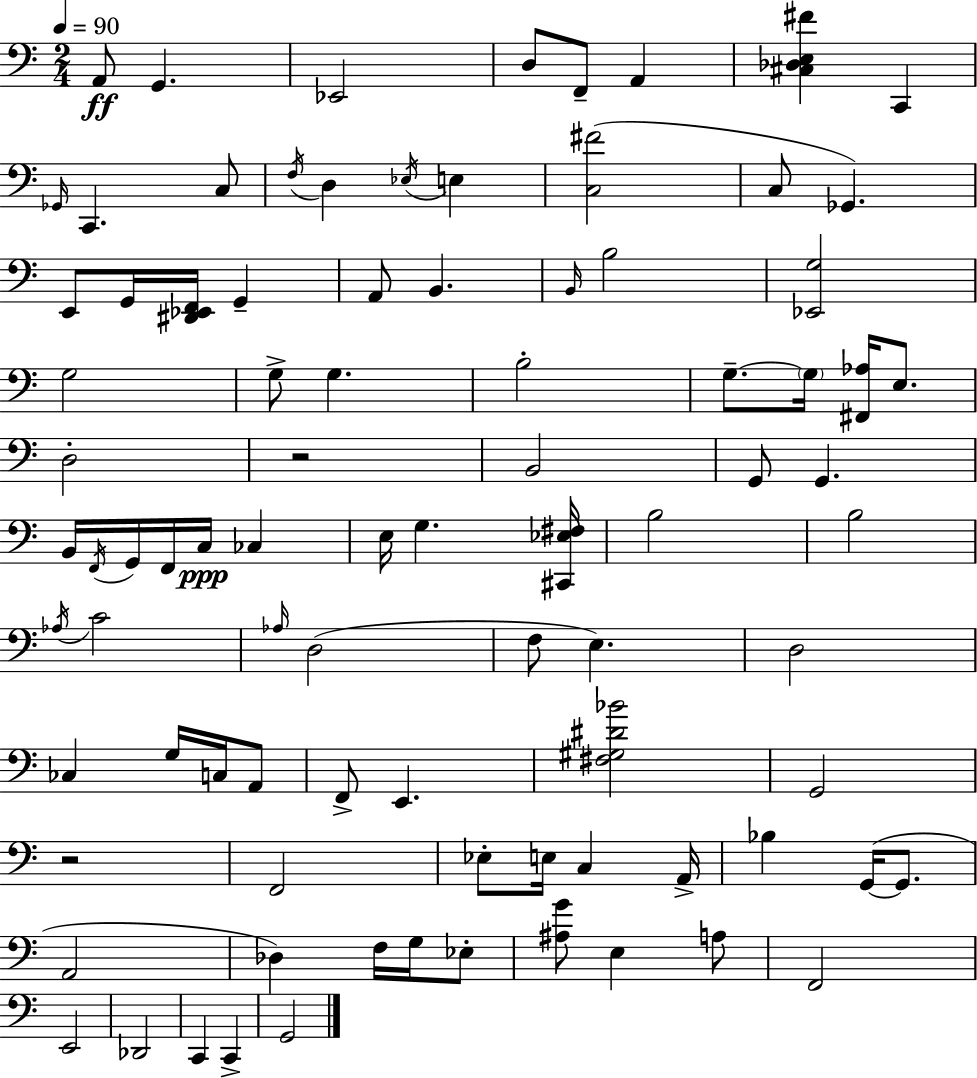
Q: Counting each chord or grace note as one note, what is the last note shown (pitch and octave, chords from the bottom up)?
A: G2